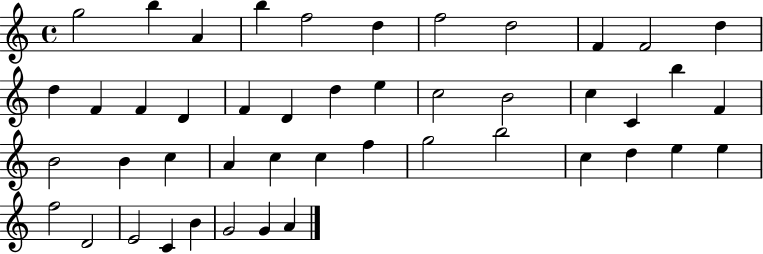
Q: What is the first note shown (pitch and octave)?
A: G5